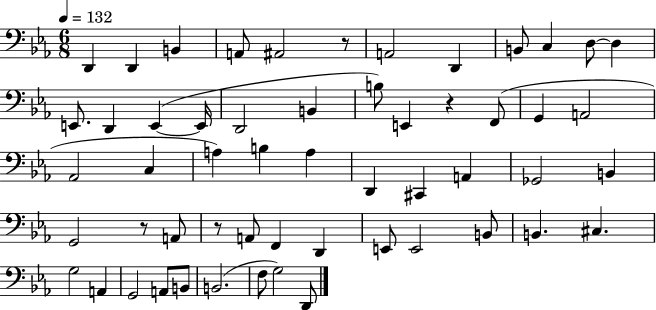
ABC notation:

X:1
T:
M:6/8
L:1/8
Q:1/4=132
K:Eb clef=bass
D,,2 D,,2 =B,,2 | =A,, ^A,,4 z | =A,,4 D,,2 | =B,, C,2 D,- D,2 |
=E,,3/2 D,,2 (=E,,2- =E,,/2 | D,,4 =B,,2 | =B,) =E,,2 z2 (F,, | G,,2 =A,,4 |
A,,4 C,2 | =A,2) =B,2 =A,2 | D,,2 ^C,,2 =A,,2 | _G,,4 =B,,2 |
G,,4 z =A,, | z =A,, F,,2 D,,2 | =E,, =E,,4 =B,, | =B,,3 ^C,3 |
G,4 =A,,2 | G,,4 =A,, =B,, | (=B,,6 | F, G,4) D,, |]